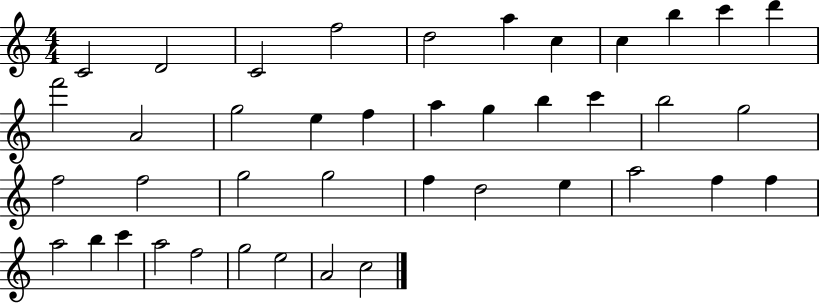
C4/h D4/h C4/h F5/h D5/h A5/q C5/q C5/q B5/q C6/q D6/q F6/h A4/h G5/h E5/q F5/q A5/q G5/q B5/q C6/q B5/h G5/h F5/h F5/h G5/h G5/h F5/q D5/h E5/q A5/h F5/q F5/q A5/h B5/q C6/q A5/h F5/h G5/h E5/h A4/h C5/h